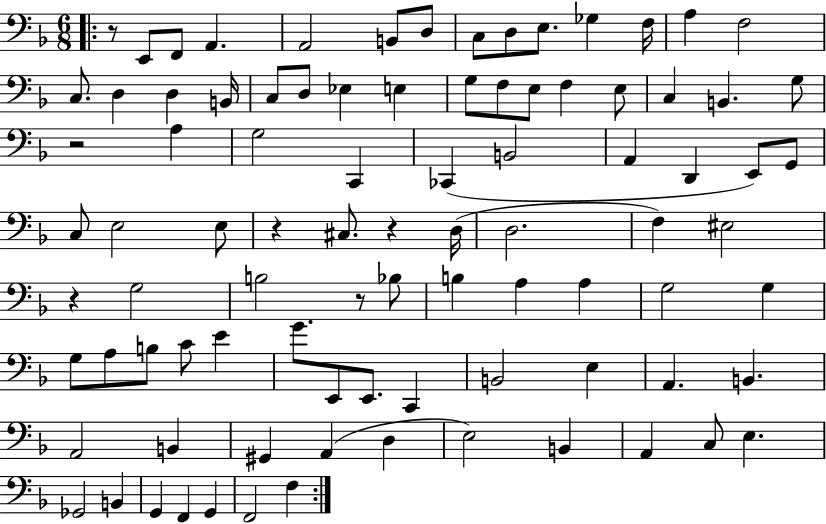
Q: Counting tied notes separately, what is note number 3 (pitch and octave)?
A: A2